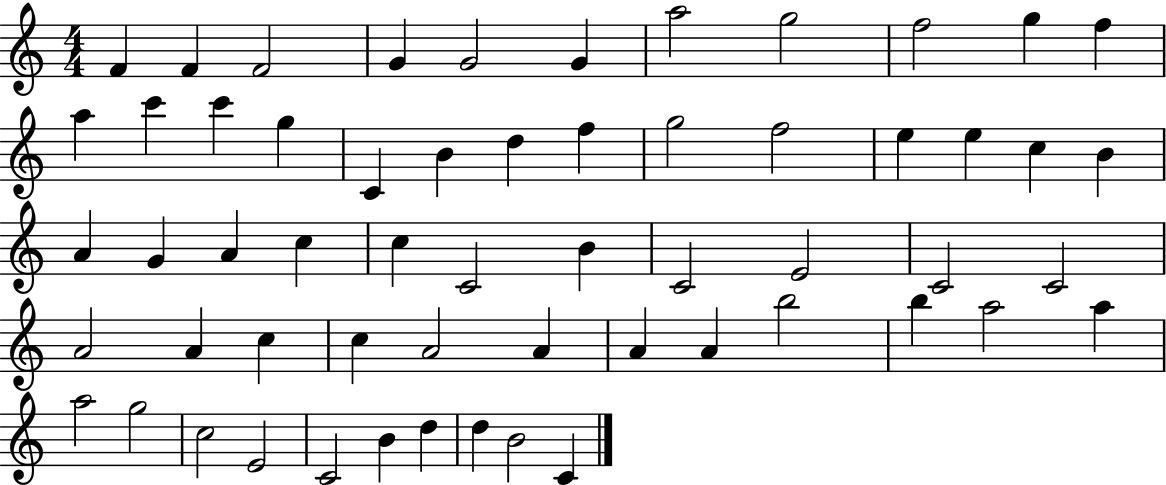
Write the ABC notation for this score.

X:1
T:
M:4/4
L:1/8
K:C
F2 F2 F4 | G2 G4 G2 | a4 g4 | f4 g2 f2 |
a2 c'2 c'2 g2 | C2 B2 d2 f2 | g4 f4 | e2 e2 c2 B2 |
A2 G2 A2 c2 | c2 C4 B2 | C4 E4 | C4 C4 |
A4 A2 c2 | c2 A4 A2 | A2 A2 b4 | b2 a4 a2 |
a4 g4 | c4 E4 | C4 B2 d2 | d2 B4 C2 |]